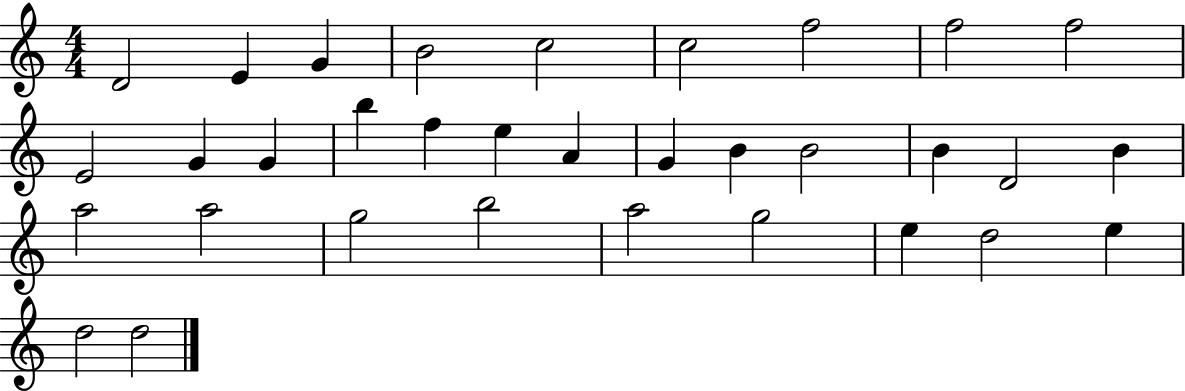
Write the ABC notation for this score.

X:1
T:
M:4/4
L:1/8
K:C
D4 E2 G2 | B4 c4 | c4 f4 | f4 f4 |
E4 G2 G2 | b2 f2 e2 A2 | G2 B2 B4 | B2 D4 B2 |
a4 a4 | g4 b4 | a4 g4 | e2 d4 e2 |
d4 d4 |]